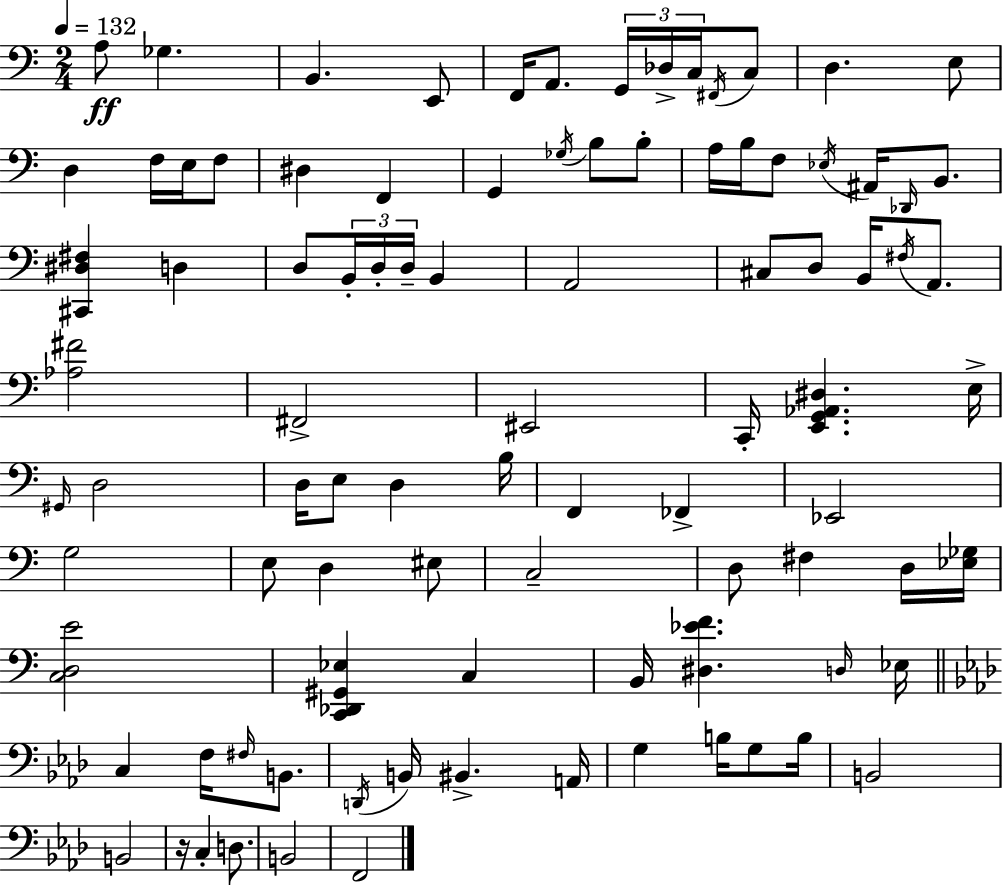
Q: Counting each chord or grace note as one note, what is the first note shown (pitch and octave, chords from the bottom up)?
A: A3